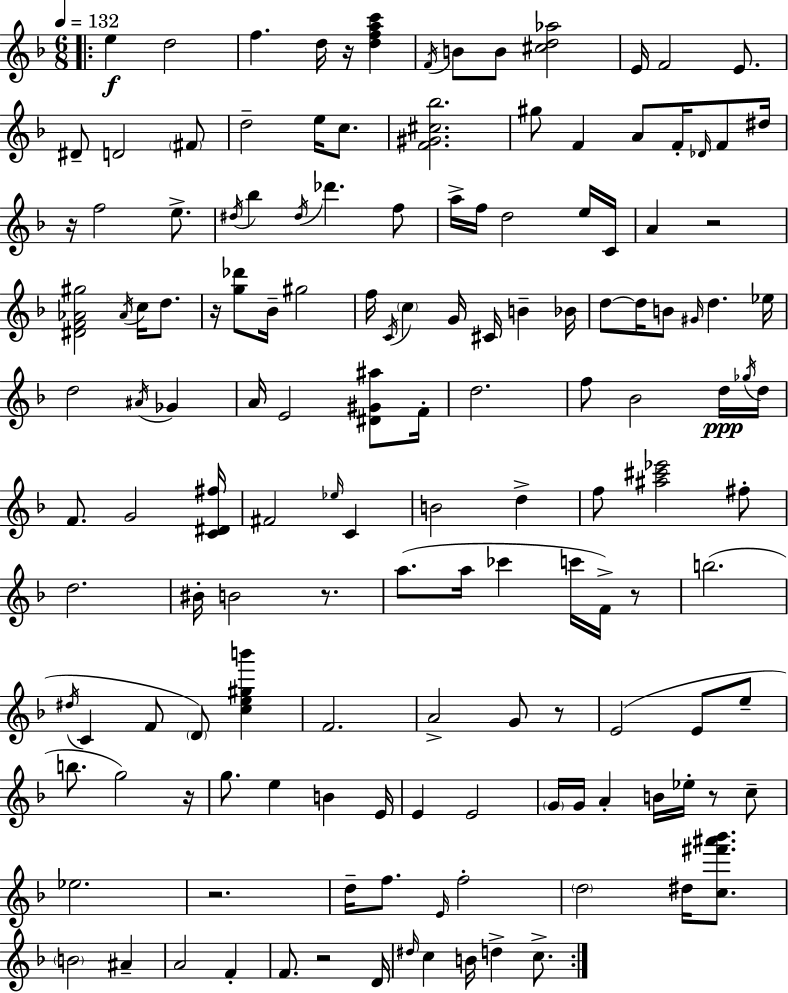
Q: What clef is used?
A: treble